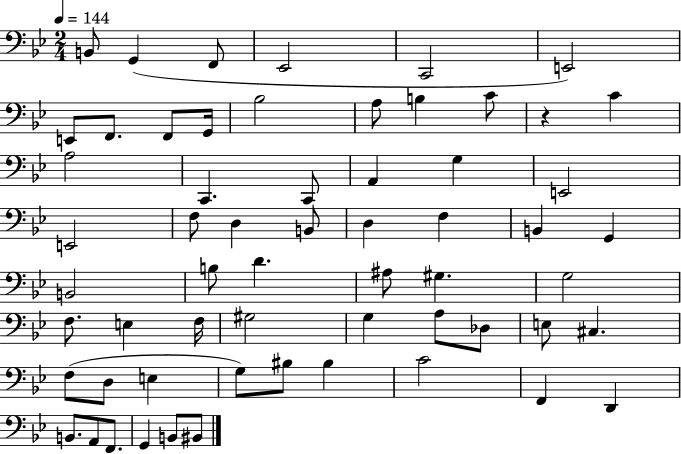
{
  \clef bass
  \numericTimeSignature
  \time 2/4
  \key bes \major
  \tempo 4 = 144
  b,8 g,4( f,8 | ees,2 | c,2 | e,2) | \break e,8 f,8. f,8 g,16 | bes2 | a8 b4 c'8 | r4 c'4 | \break a2 | c,4. c,8 | a,4 g4 | e,2 | \break e,2 | f8 d4 b,8 | d4 f4 | b,4 g,4 | \break b,2 | b8 d'4. | ais8 gis4. | g2 | \break f8. e4 f16 | gis2 | g4 a8 des8 | e8 cis4. | \break f8( d8 e4 | g8) bis8 bis4 | c'2 | f,4 d,4 | \break b,8. a,8 f,8. | g,4 b,8 bis,8 | \bar "|."
}